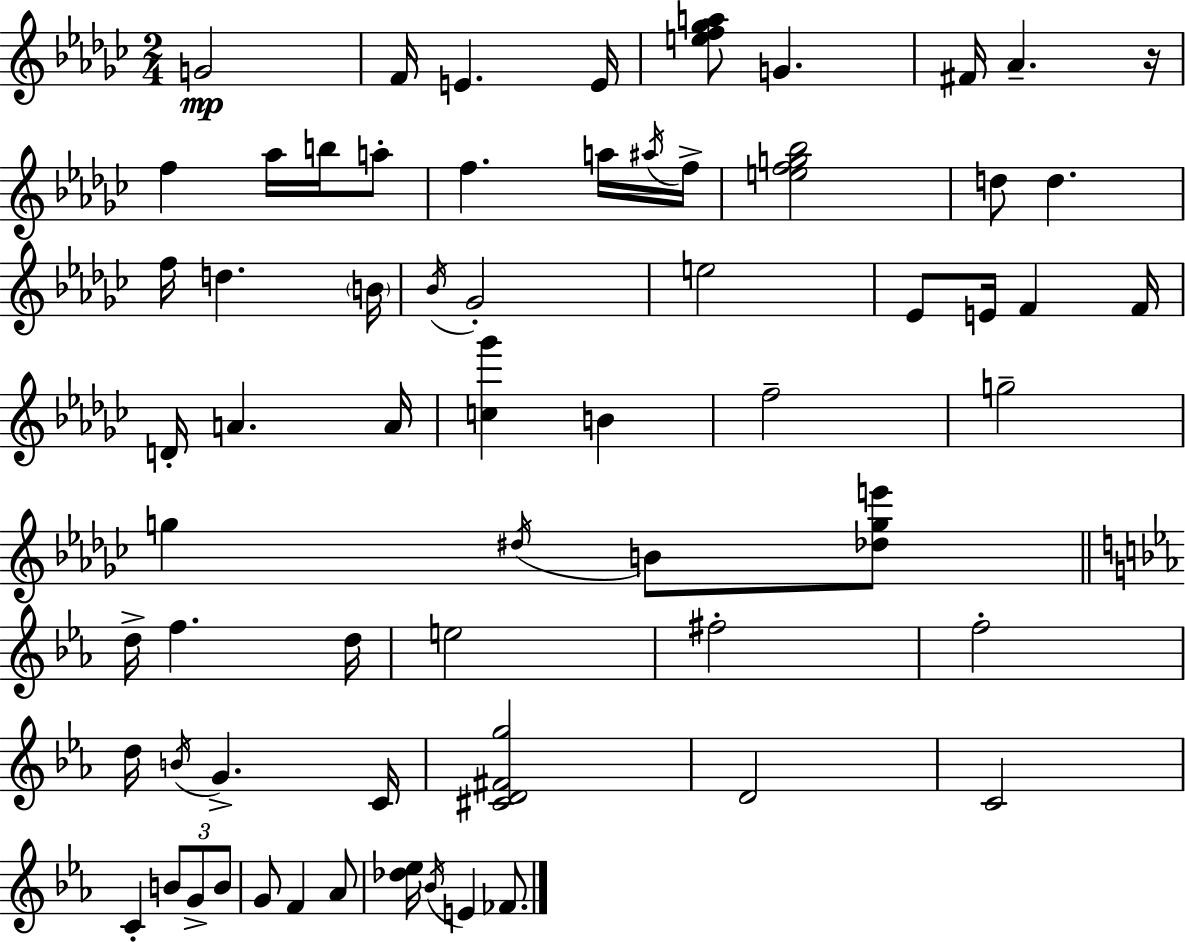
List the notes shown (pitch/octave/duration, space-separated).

G4/h F4/s E4/q. E4/s [E5,F5,Gb5,A5]/e G4/q. F#4/s Ab4/q. R/s F5/q Ab5/s B5/s A5/e F5/q. A5/s {A#5/s} F5/s [E5,F5,G5,Bb5]/h D5/e D5/q. F5/s D5/q. B4/s {Bb4/s} Gb4/h E5/h Eb4/e E4/s F4/q F4/s D4/s A4/q. A4/s [C5,Gb6]/q B4/q F5/h G5/h G5/q {D#5/s} B4/e [Db5,G5,E6]/e D5/s F5/q. D5/s E5/h F#5/h F5/h D5/s {B4/s} G4/q. C4/s [C#4,D4,F#4,G5]/h D4/h C4/h C4/q 3(B4/e G4/e B4/e) G4/e F4/q Ab4/e [Db5,Eb5]/s {Bb4/s} E4/q Fb4/e.